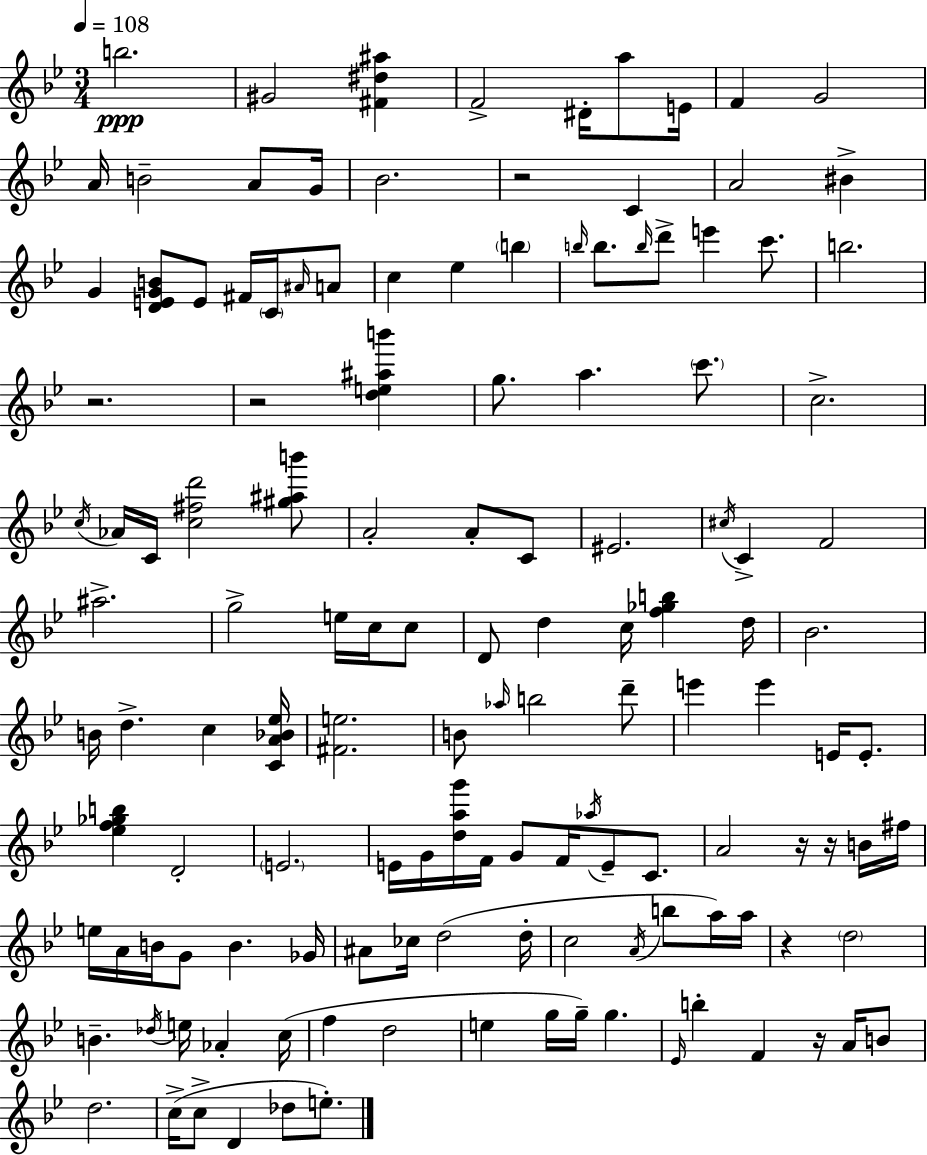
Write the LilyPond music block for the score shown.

{
  \clef treble
  \numericTimeSignature
  \time 3/4
  \key bes \major
  \tempo 4 = 108
  b''2.\ppp | gis'2 <fis' dis'' ais''>4 | f'2-> dis'16-. a''8 e'16 | f'4 g'2 | \break a'16 b'2-- a'8 g'16 | bes'2. | r2 c'4 | a'2 bis'4-> | \break g'4 <d' e' g' b'>8 e'8 fis'16 \parenthesize c'16 \grace { ais'16 } a'8 | c''4 ees''4 \parenthesize b''4 | \grace { b''16 } b''8. \grace { b''16 } d'''8-> e'''4 c'''8. | b''2. | \break r2. | r2 <d'' e'' ais'' b'''>4 | g''8. a''4. \parenthesize c'''8. | c''2.-> | \break \acciaccatura { c''16 } aes'16 c'16 <c'' fis'' d'''>2 <gis'' ais'' b'''>8 | a'2-. a'8-. c'8 | eis'2. | \acciaccatura { cis''16 } c'4-> f'2 | \break ais''2.-> | g''2-> e''16 c''16 c''8 | d'8 d''4 c''16 <f'' ges'' b''>4 d''16 | bes'2. | \break b'16 d''4.-> c''4 <c' a' bes' ees''>16 | <fis' e''>2. | b'8 \grace { aes''16 } b''2 d'''8-- | e'''4 e'''4 e'16 e'8.-. | \break <ees'' f'' ges'' b''>4 d'2-. | \parenthesize e'2. | e'16 g'16 <d'' a'' g'''>16 f'16 g'8 f'16 \acciaccatura { aes''16 } e'8-- c'8. | a'2 r16 r16 b'16 fis''16 | \break e''16 a'16 b'16 g'8 b'4. ges'16 | ais'8 ces''16 d''2( d''16-. | c''2 \acciaccatura { a'16 } b''8 a''16) a''16 | r4 \parenthesize d''2 | \break b'4.-- \acciaccatura { des''16 } e''16 aes'4-. c''16( | f''4 d''2 | e''4 g''16 g''16--) g''4. | \grace { ees'16 } b''4-. f'4 r16 a'16 b'8 | \break d''2. | c''16->( c''8-> d'4 des''8 e''8.-.) | \bar "|."
}